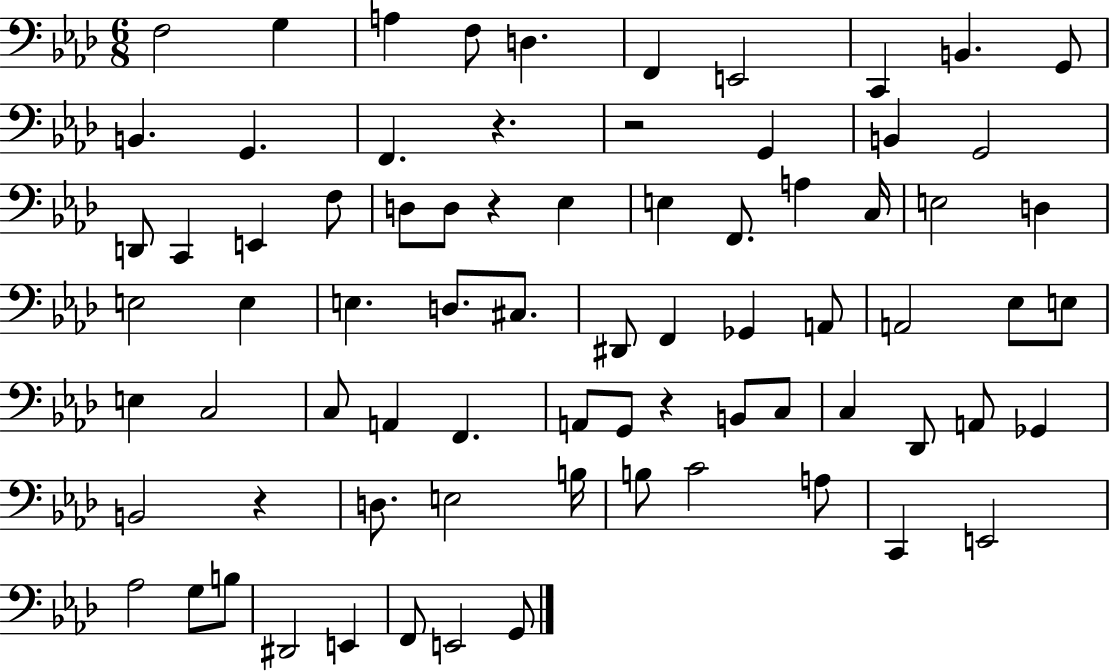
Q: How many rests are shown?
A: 5